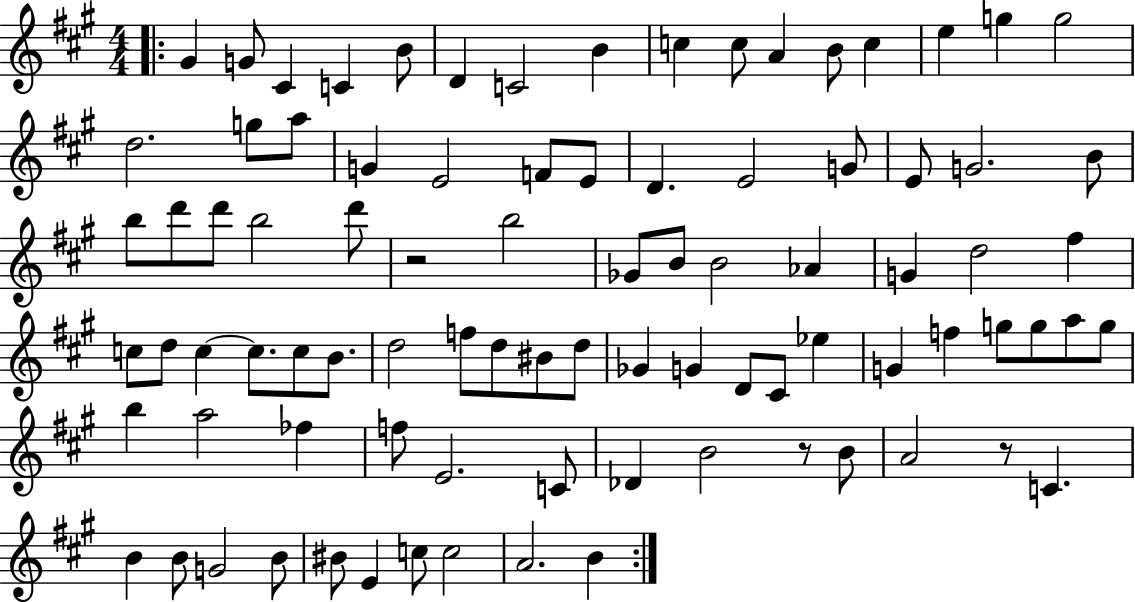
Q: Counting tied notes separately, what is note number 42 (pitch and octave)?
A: F#5